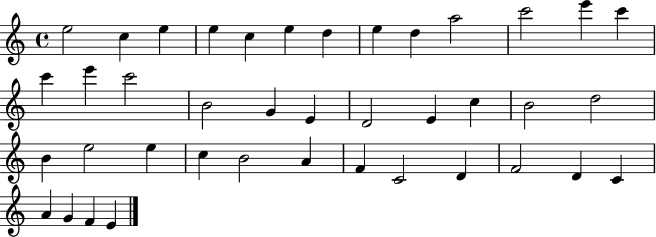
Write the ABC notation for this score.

X:1
T:
M:C
L:1/8
K:C
e4 c2 e2 | e2 c2 e2 d2 | e2 d2 a4 | c'4 e'2 c'2 |
c'2 e'2 c'4 | B4 G2 E2 | D4 E2 c2 | B4 d4 |
B2 e4 e2 | c2 B4 A2 | F2 C4 D2 | F4 D2 C2 |
A2 G2 F2 E2 |]